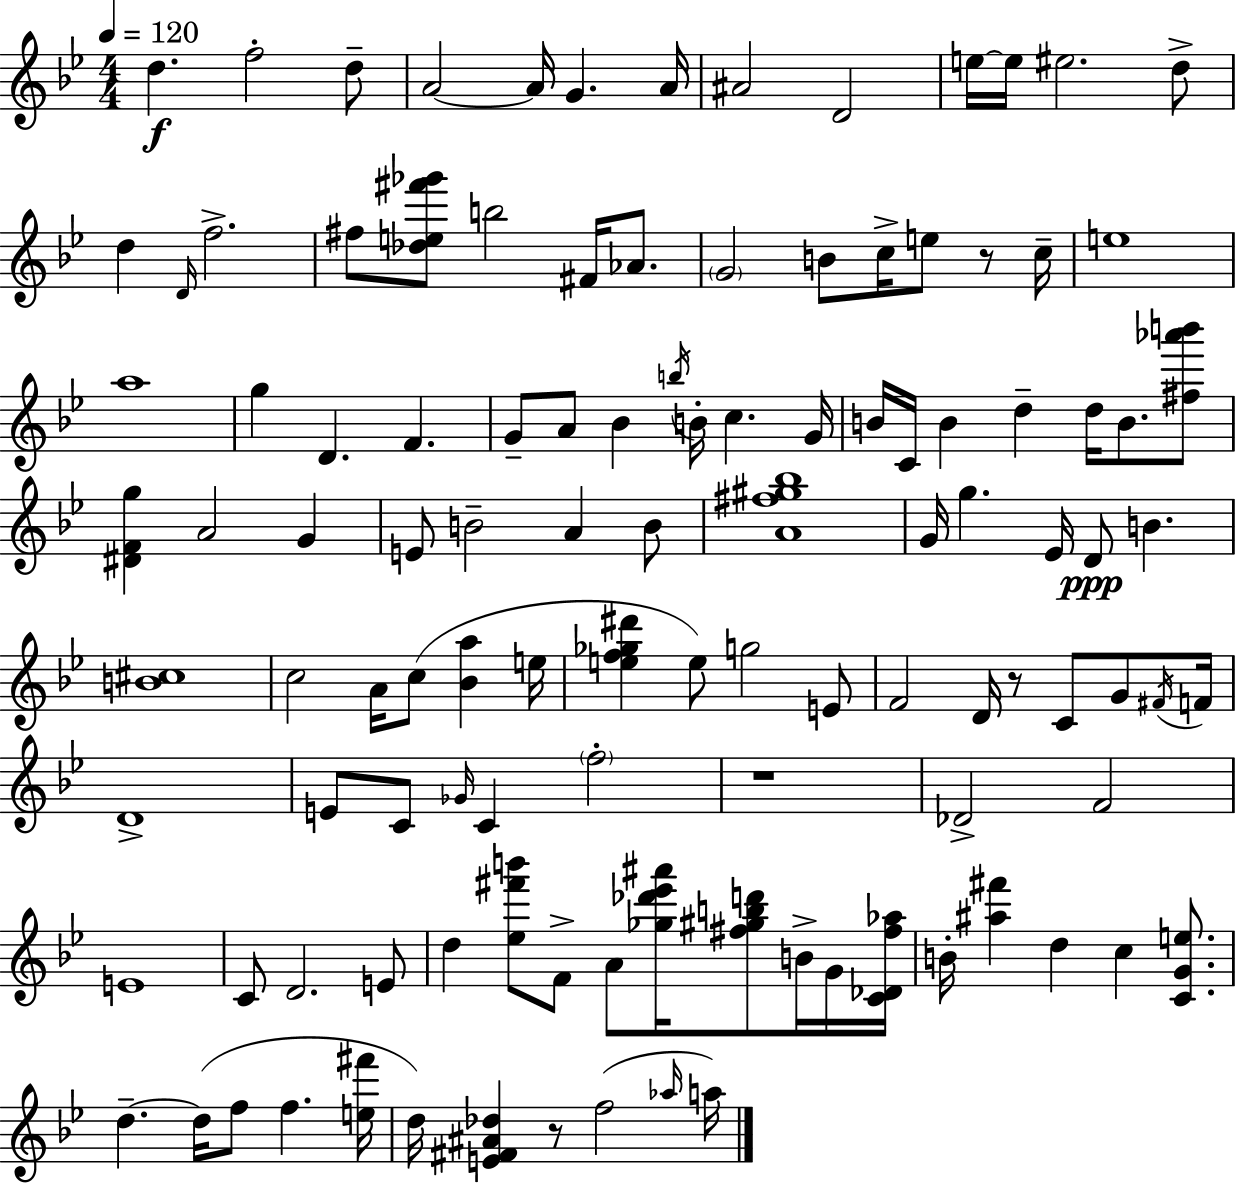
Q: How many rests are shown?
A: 4